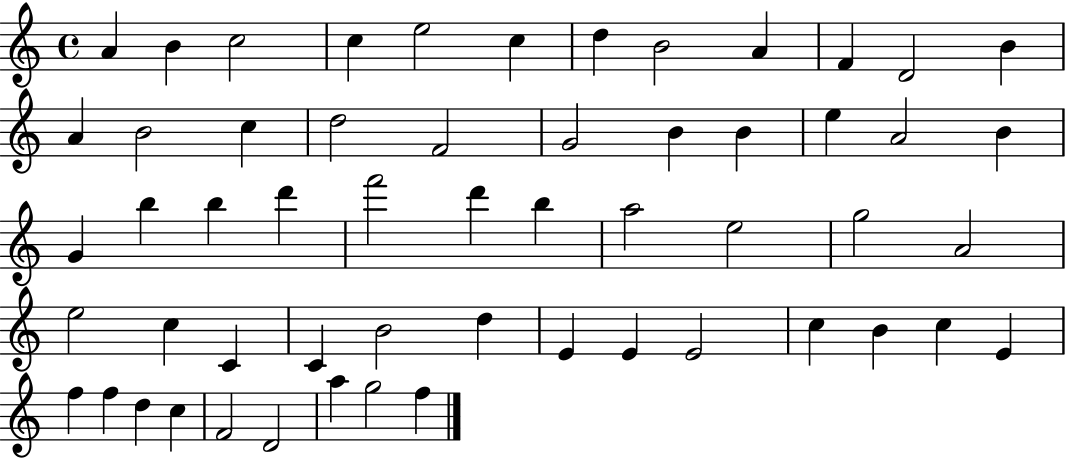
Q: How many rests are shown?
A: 0